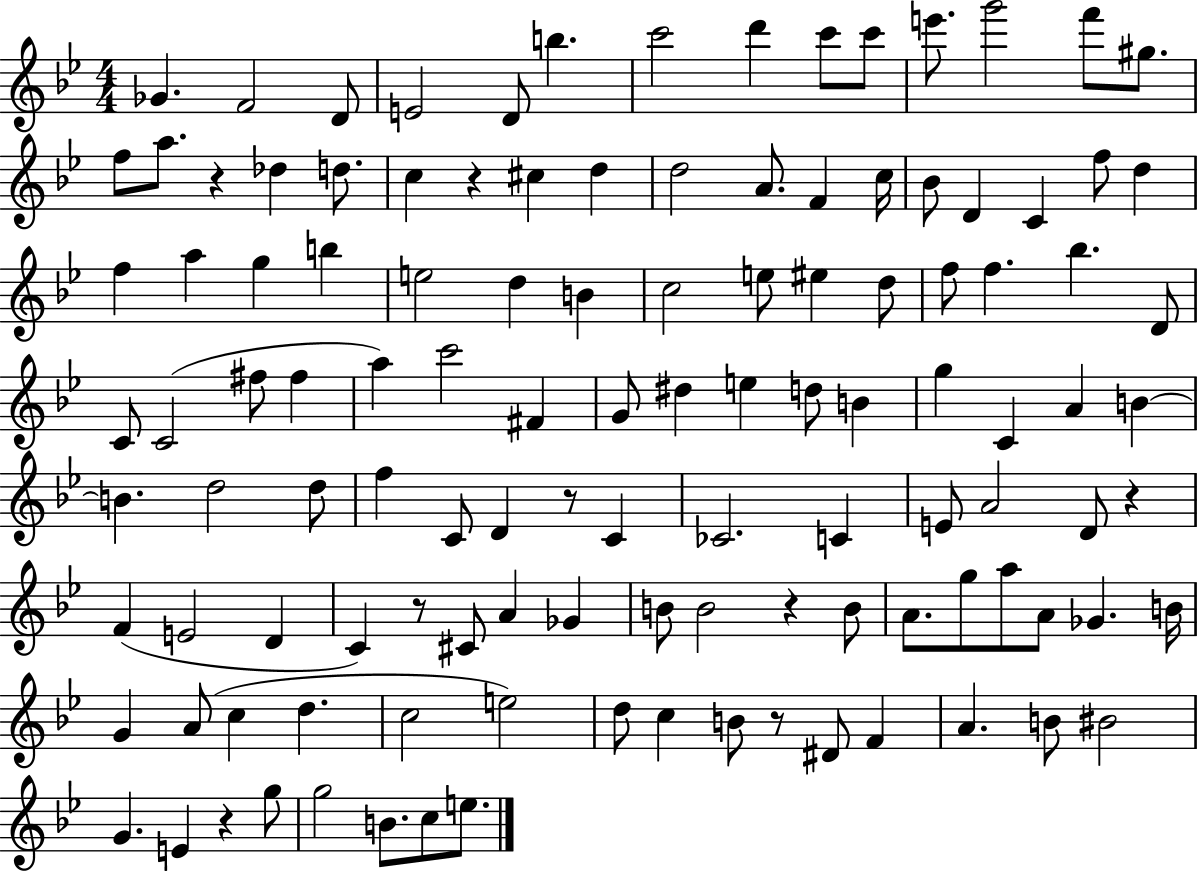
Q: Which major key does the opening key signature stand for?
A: Bb major